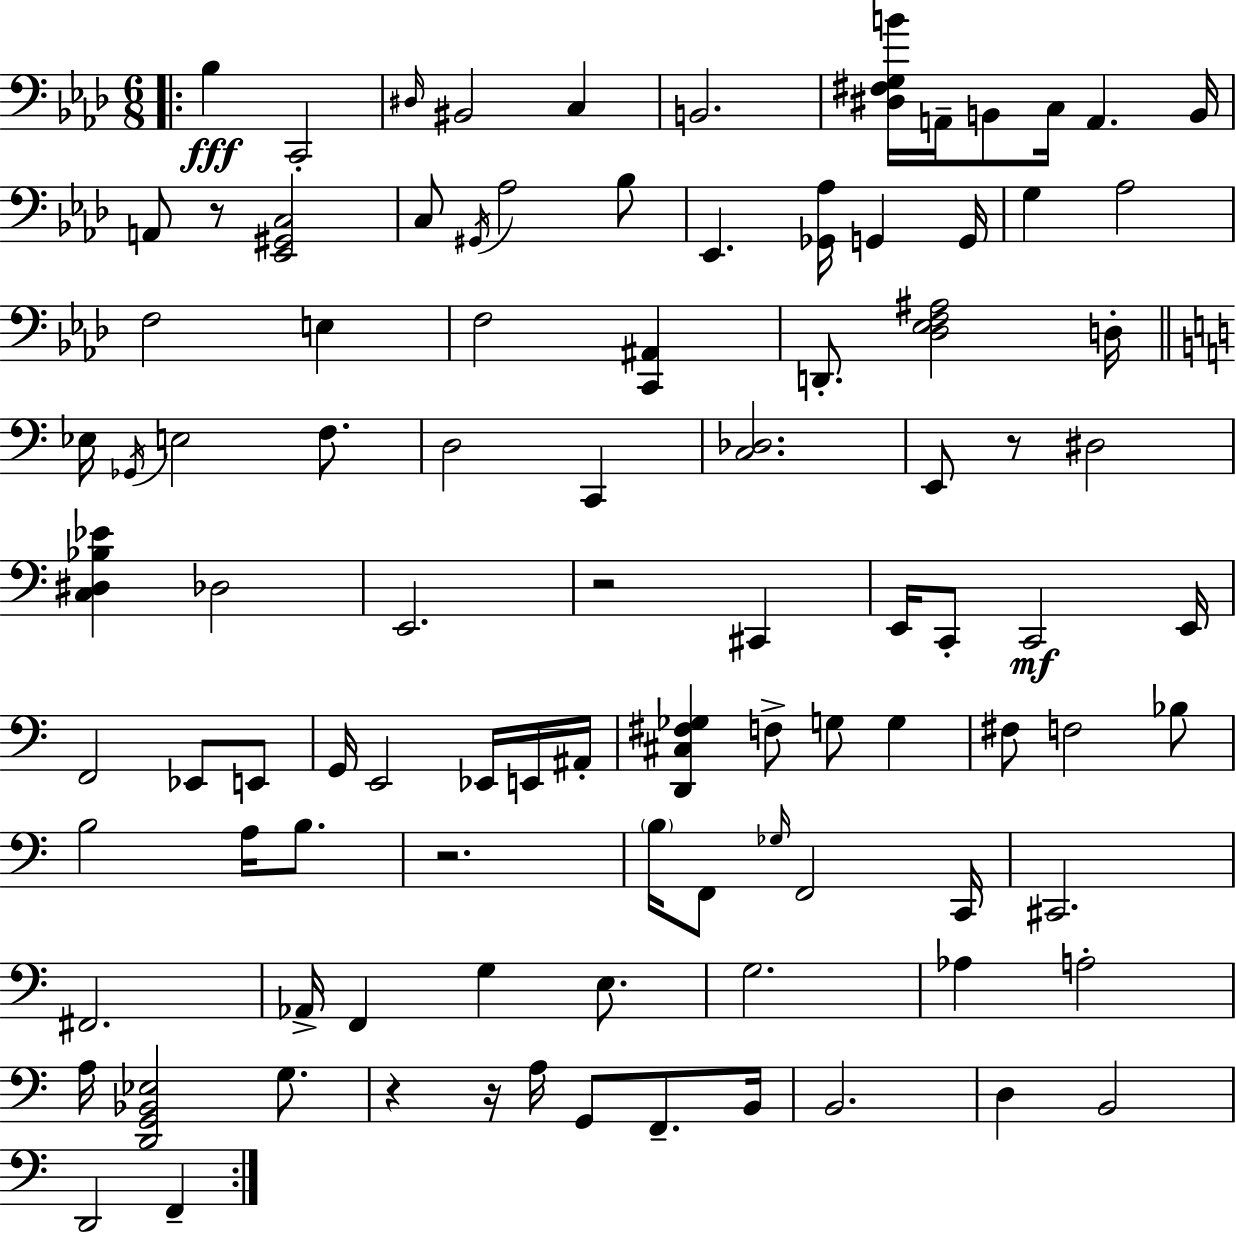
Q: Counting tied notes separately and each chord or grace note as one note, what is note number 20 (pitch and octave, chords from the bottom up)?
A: [Gb2,Ab3]